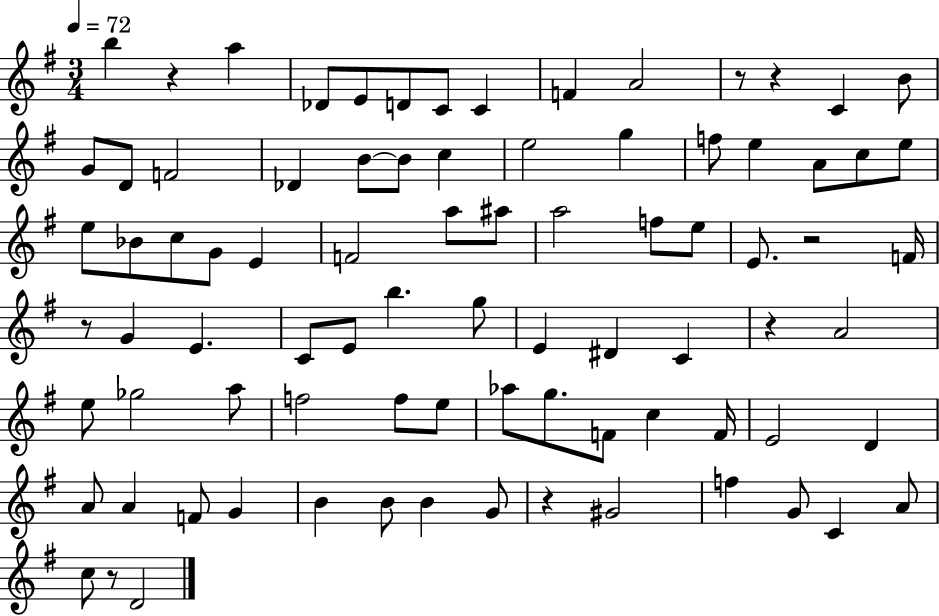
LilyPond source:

{
  \clef treble
  \numericTimeSignature
  \time 3/4
  \key g \major
  \tempo 4 = 72
  b''4 r4 a''4 | des'8 e'8 d'8 c'8 c'4 | f'4 a'2 | r8 r4 c'4 b'8 | \break g'8 d'8 f'2 | des'4 b'8~ b'8 c''4 | e''2 g''4 | f''8 e''4 a'8 c''8 e''8 | \break e''8 bes'8 c''8 g'8 e'4 | f'2 a''8 ais''8 | a''2 f''8 e''8 | e'8. r2 f'16 | \break r8 g'4 e'4. | c'8 e'8 b''4. g''8 | e'4 dis'4 c'4 | r4 a'2 | \break e''8 ges''2 a''8 | f''2 f''8 e''8 | aes''8 g''8. f'8 c''4 f'16 | e'2 d'4 | \break a'8 a'4 f'8 g'4 | b'4 b'8 b'4 g'8 | r4 gis'2 | f''4 g'8 c'4 a'8 | \break c''8 r8 d'2 | \bar "|."
}